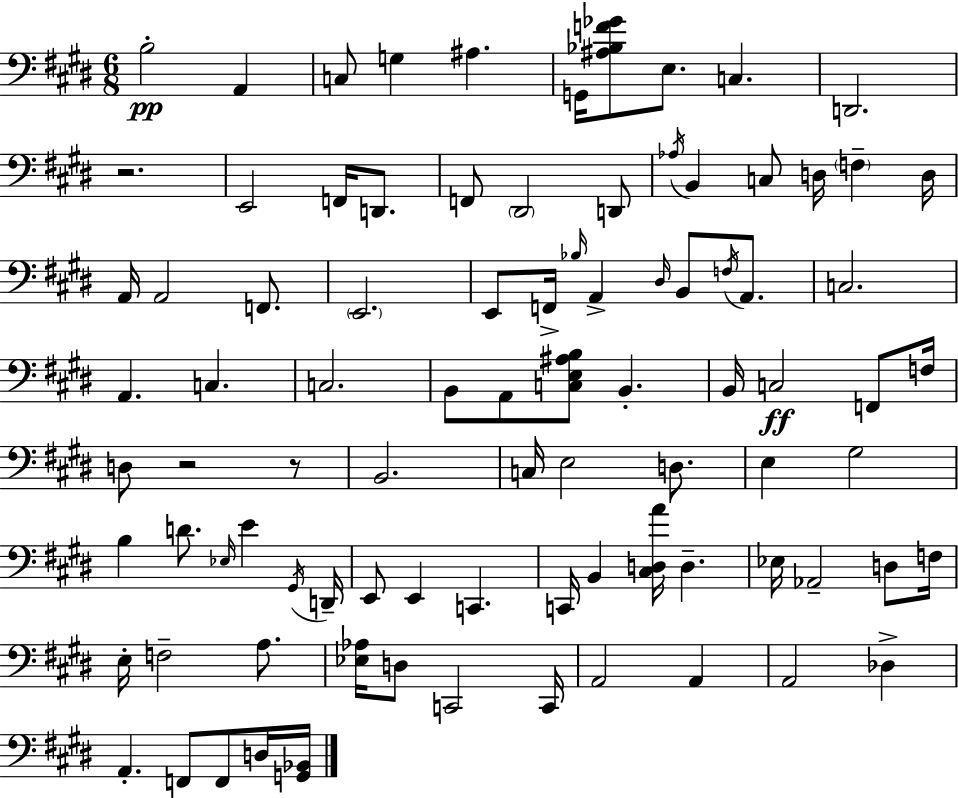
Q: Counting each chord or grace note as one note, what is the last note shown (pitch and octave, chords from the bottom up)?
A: [G2,Bb2]